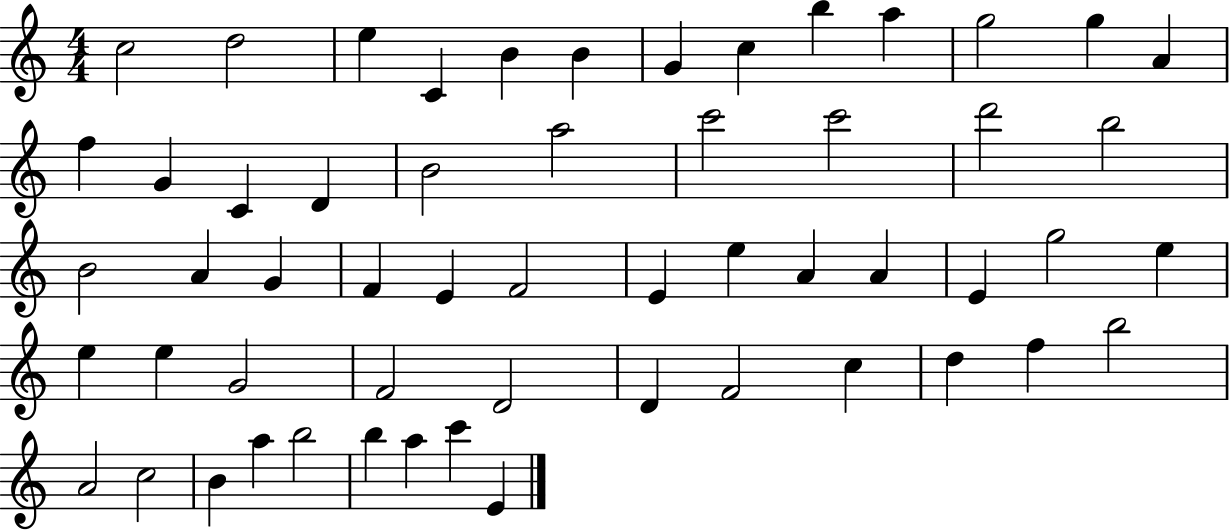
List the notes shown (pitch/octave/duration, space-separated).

C5/h D5/h E5/q C4/q B4/q B4/q G4/q C5/q B5/q A5/q G5/h G5/q A4/q F5/q G4/q C4/q D4/q B4/h A5/h C6/h C6/h D6/h B5/h B4/h A4/q G4/q F4/q E4/q F4/h E4/q E5/q A4/q A4/q E4/q G5/h E5/q E5/q E5/q G4/h F4/h D4/h D4/q F4/h C5/q D5/q F5/q B5/h A4/h C5/h B4/q A5/q B5/h B5/q A5/q C6/q E4/q